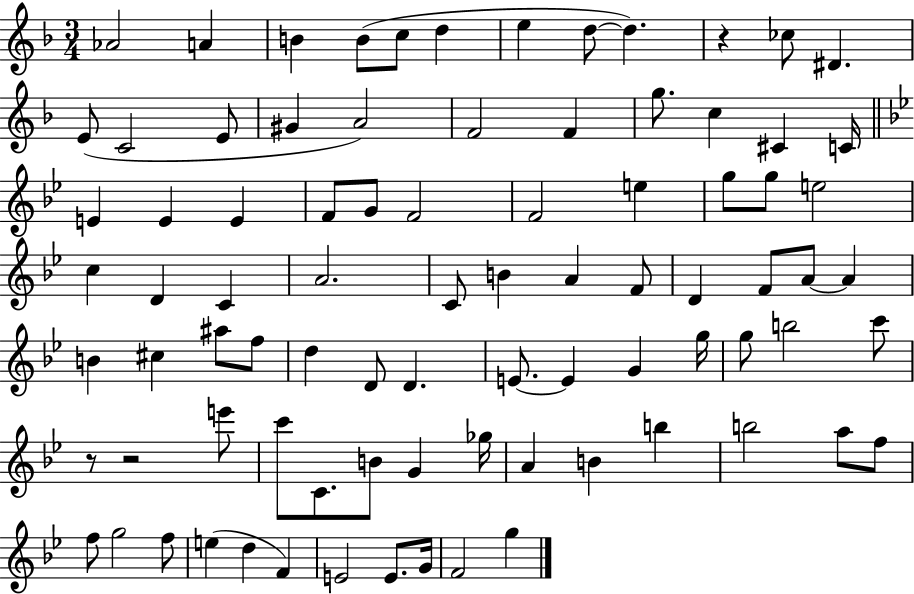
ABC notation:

X:1
T:
M:3/4
L:1/8
K:F
_A4 =A2 | =B2 (=B c d2 | e2 d- d3) | z2 _c ^D3 |
(E C4 E | ^G2 A4) | F4 F2 | g3/2 c2 ^C2 =C/2 ||
K:Gm
=E2 =E2 =E2 | F G F4 | F4 =e2 | g g =e4 |
c2 D2 C2 | A6 | C =B2 A2 F | D2 F A- A2 |
=B2 ^c2 ^a f | d2 D D3 | =E3/2- =E2 G2 g/2 | g =b4 c' |
z z4 =e' | c' C3/2 =B G2 _g/2 | A2 =B2 =b2 | =b4 a f |
f g4 f | (=e2 d2 F2) | =E4 =E3/2 G/2 | F4 g2 |]